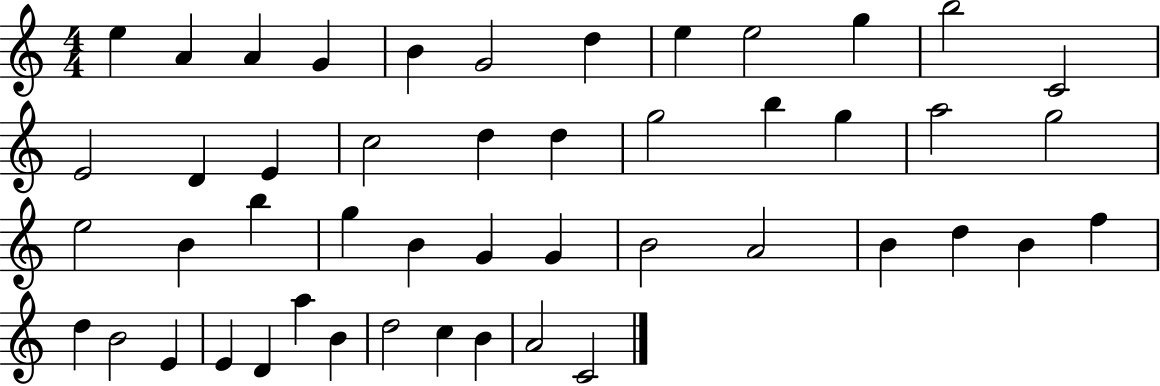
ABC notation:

X:1
T:
M:4/4
L:1/8
K:C
e2 A2 A2 G2 | B2 G4 d2 | e2 e4 g2 | b4 C4 |
E4 D2 E2 | c4 d2 d2 | g4 b2 g2 | a4 g4 |
e4 B2 b2 | g2 B2 G2 G2 | B4 A4 | B2 d2 B2 f2 |
d2 B4 E2 | E2 D2 a2 B2 | d4 c2 B2 | A4 C4 |]